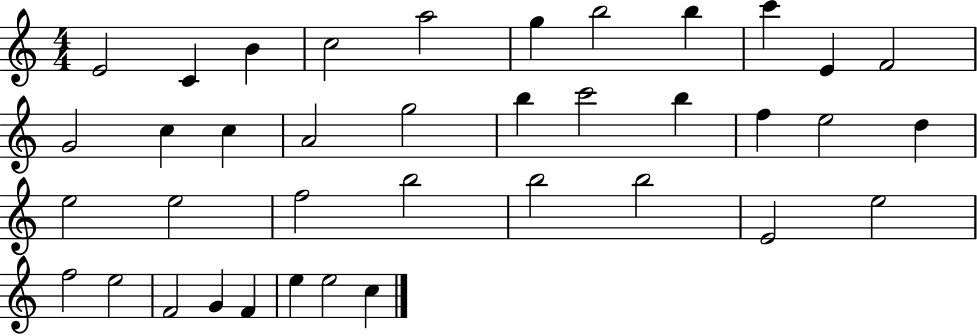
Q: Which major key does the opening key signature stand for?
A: C major